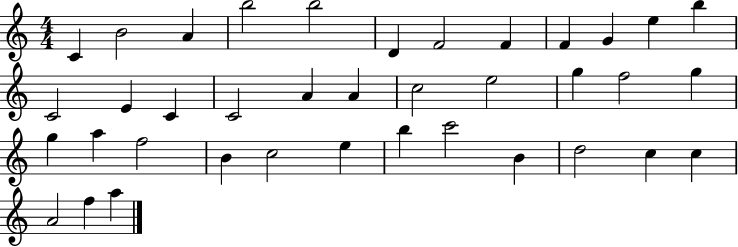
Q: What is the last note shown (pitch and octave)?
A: A5